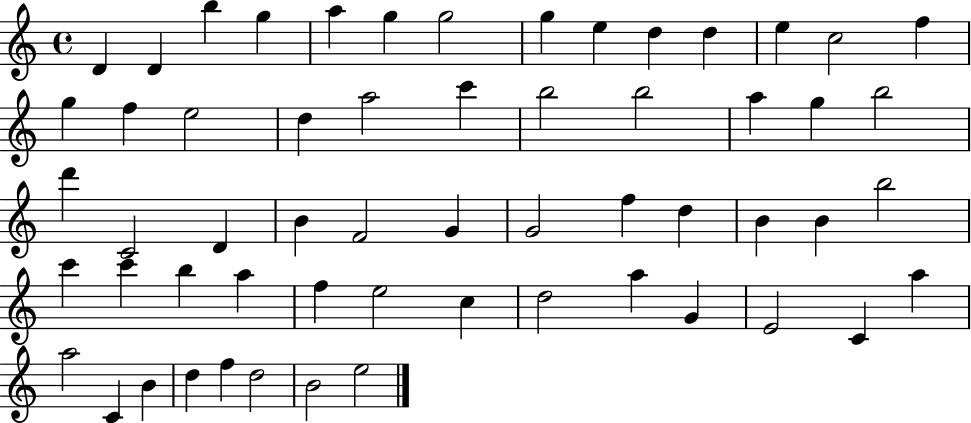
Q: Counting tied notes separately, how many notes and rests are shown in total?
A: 58